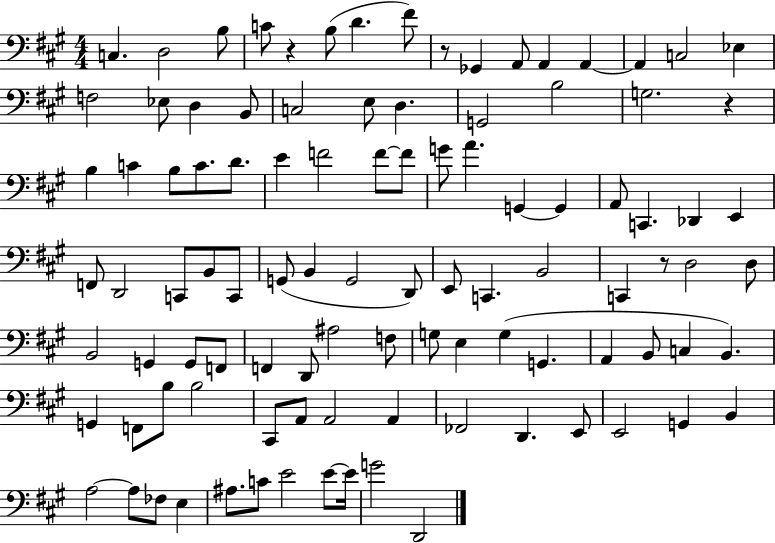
{
  \clef bass
  \numericTimeSignature
  \time 4/4
  \key a \major
  c4. d2 b8 | c'8 r4 b8( d'4. fis'8) | r8 ges,4 a,8 a,4 a,4~ | a,4 c2 ees4 | \break f2 ees8 d4 b,8 | c2 e8 d4. | g,2 b2 | g2. r4 | \break b4 c'4 b8 c'8. d'8. | e'4 f'2 f'8~ f'8 | g'8 a'4. g,4~ g,4 | a,8 c,4. des,4 e,4 | \break f,8 d,2 c,8 b,8 c,8 | g,8( b,4 g,2 d,8) | e,8 c,4. b,2 | c,4 r8 d2 d8 | \break b,2 g,4 g,8 f,8 | f,4 d,8 ais2 f8 | g8 e4 g4( g,4. | a,4 b,8 c4 b,4.) | \break g,4 f,8 b8 b2 | cis,8 a,8 a,2 a,4 | fes,2 d,4. e,8 | e,2 g,4 b,4 | \break a2~ a8 fes8 e4 | ais8. c'8 e'2 e'8~ e'16 | g'2 d,2 | \bar "|."
}